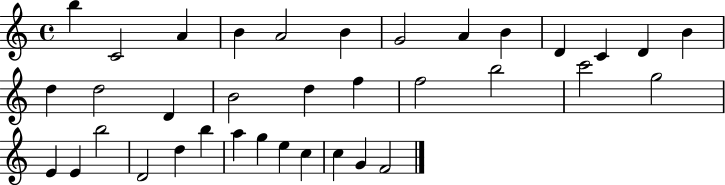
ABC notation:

X:1
T:
M:C
L:1/8
K:C
b2 C4 A2 | B2 A4 B2 | G4 A2 B2 | D2 C2 D2 B2 |
d2 d4 D2 | B4 d2 f2 | f4 b4 | c'4 g4 |
E2 E2 b4 | D4 d2 b2 | a2 g2 e2 c2 | c2 G2 F4 |]